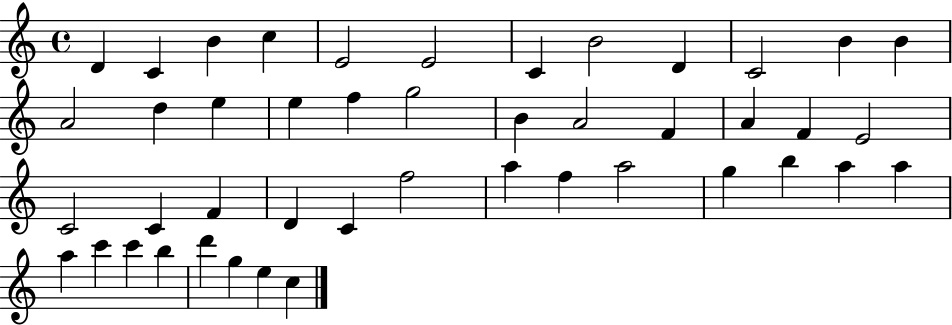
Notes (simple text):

D4/q C4/q B4/q C5/q E4/h E4/h C4/q B4/h D4/q C4/h B4/q B4/q A4/h D5/q E5/q E5/q F5/q G5/h B4/q A4/h F4/q A4/q F4/q E4/h C4/h C4/q F4/q D4/q C4/q F5/h A5/q F5/q A5/h G5/q B5/q A5/q A5/q A5/q C6/q C6/q B5/q D6/q G5/q E5/q C5/q